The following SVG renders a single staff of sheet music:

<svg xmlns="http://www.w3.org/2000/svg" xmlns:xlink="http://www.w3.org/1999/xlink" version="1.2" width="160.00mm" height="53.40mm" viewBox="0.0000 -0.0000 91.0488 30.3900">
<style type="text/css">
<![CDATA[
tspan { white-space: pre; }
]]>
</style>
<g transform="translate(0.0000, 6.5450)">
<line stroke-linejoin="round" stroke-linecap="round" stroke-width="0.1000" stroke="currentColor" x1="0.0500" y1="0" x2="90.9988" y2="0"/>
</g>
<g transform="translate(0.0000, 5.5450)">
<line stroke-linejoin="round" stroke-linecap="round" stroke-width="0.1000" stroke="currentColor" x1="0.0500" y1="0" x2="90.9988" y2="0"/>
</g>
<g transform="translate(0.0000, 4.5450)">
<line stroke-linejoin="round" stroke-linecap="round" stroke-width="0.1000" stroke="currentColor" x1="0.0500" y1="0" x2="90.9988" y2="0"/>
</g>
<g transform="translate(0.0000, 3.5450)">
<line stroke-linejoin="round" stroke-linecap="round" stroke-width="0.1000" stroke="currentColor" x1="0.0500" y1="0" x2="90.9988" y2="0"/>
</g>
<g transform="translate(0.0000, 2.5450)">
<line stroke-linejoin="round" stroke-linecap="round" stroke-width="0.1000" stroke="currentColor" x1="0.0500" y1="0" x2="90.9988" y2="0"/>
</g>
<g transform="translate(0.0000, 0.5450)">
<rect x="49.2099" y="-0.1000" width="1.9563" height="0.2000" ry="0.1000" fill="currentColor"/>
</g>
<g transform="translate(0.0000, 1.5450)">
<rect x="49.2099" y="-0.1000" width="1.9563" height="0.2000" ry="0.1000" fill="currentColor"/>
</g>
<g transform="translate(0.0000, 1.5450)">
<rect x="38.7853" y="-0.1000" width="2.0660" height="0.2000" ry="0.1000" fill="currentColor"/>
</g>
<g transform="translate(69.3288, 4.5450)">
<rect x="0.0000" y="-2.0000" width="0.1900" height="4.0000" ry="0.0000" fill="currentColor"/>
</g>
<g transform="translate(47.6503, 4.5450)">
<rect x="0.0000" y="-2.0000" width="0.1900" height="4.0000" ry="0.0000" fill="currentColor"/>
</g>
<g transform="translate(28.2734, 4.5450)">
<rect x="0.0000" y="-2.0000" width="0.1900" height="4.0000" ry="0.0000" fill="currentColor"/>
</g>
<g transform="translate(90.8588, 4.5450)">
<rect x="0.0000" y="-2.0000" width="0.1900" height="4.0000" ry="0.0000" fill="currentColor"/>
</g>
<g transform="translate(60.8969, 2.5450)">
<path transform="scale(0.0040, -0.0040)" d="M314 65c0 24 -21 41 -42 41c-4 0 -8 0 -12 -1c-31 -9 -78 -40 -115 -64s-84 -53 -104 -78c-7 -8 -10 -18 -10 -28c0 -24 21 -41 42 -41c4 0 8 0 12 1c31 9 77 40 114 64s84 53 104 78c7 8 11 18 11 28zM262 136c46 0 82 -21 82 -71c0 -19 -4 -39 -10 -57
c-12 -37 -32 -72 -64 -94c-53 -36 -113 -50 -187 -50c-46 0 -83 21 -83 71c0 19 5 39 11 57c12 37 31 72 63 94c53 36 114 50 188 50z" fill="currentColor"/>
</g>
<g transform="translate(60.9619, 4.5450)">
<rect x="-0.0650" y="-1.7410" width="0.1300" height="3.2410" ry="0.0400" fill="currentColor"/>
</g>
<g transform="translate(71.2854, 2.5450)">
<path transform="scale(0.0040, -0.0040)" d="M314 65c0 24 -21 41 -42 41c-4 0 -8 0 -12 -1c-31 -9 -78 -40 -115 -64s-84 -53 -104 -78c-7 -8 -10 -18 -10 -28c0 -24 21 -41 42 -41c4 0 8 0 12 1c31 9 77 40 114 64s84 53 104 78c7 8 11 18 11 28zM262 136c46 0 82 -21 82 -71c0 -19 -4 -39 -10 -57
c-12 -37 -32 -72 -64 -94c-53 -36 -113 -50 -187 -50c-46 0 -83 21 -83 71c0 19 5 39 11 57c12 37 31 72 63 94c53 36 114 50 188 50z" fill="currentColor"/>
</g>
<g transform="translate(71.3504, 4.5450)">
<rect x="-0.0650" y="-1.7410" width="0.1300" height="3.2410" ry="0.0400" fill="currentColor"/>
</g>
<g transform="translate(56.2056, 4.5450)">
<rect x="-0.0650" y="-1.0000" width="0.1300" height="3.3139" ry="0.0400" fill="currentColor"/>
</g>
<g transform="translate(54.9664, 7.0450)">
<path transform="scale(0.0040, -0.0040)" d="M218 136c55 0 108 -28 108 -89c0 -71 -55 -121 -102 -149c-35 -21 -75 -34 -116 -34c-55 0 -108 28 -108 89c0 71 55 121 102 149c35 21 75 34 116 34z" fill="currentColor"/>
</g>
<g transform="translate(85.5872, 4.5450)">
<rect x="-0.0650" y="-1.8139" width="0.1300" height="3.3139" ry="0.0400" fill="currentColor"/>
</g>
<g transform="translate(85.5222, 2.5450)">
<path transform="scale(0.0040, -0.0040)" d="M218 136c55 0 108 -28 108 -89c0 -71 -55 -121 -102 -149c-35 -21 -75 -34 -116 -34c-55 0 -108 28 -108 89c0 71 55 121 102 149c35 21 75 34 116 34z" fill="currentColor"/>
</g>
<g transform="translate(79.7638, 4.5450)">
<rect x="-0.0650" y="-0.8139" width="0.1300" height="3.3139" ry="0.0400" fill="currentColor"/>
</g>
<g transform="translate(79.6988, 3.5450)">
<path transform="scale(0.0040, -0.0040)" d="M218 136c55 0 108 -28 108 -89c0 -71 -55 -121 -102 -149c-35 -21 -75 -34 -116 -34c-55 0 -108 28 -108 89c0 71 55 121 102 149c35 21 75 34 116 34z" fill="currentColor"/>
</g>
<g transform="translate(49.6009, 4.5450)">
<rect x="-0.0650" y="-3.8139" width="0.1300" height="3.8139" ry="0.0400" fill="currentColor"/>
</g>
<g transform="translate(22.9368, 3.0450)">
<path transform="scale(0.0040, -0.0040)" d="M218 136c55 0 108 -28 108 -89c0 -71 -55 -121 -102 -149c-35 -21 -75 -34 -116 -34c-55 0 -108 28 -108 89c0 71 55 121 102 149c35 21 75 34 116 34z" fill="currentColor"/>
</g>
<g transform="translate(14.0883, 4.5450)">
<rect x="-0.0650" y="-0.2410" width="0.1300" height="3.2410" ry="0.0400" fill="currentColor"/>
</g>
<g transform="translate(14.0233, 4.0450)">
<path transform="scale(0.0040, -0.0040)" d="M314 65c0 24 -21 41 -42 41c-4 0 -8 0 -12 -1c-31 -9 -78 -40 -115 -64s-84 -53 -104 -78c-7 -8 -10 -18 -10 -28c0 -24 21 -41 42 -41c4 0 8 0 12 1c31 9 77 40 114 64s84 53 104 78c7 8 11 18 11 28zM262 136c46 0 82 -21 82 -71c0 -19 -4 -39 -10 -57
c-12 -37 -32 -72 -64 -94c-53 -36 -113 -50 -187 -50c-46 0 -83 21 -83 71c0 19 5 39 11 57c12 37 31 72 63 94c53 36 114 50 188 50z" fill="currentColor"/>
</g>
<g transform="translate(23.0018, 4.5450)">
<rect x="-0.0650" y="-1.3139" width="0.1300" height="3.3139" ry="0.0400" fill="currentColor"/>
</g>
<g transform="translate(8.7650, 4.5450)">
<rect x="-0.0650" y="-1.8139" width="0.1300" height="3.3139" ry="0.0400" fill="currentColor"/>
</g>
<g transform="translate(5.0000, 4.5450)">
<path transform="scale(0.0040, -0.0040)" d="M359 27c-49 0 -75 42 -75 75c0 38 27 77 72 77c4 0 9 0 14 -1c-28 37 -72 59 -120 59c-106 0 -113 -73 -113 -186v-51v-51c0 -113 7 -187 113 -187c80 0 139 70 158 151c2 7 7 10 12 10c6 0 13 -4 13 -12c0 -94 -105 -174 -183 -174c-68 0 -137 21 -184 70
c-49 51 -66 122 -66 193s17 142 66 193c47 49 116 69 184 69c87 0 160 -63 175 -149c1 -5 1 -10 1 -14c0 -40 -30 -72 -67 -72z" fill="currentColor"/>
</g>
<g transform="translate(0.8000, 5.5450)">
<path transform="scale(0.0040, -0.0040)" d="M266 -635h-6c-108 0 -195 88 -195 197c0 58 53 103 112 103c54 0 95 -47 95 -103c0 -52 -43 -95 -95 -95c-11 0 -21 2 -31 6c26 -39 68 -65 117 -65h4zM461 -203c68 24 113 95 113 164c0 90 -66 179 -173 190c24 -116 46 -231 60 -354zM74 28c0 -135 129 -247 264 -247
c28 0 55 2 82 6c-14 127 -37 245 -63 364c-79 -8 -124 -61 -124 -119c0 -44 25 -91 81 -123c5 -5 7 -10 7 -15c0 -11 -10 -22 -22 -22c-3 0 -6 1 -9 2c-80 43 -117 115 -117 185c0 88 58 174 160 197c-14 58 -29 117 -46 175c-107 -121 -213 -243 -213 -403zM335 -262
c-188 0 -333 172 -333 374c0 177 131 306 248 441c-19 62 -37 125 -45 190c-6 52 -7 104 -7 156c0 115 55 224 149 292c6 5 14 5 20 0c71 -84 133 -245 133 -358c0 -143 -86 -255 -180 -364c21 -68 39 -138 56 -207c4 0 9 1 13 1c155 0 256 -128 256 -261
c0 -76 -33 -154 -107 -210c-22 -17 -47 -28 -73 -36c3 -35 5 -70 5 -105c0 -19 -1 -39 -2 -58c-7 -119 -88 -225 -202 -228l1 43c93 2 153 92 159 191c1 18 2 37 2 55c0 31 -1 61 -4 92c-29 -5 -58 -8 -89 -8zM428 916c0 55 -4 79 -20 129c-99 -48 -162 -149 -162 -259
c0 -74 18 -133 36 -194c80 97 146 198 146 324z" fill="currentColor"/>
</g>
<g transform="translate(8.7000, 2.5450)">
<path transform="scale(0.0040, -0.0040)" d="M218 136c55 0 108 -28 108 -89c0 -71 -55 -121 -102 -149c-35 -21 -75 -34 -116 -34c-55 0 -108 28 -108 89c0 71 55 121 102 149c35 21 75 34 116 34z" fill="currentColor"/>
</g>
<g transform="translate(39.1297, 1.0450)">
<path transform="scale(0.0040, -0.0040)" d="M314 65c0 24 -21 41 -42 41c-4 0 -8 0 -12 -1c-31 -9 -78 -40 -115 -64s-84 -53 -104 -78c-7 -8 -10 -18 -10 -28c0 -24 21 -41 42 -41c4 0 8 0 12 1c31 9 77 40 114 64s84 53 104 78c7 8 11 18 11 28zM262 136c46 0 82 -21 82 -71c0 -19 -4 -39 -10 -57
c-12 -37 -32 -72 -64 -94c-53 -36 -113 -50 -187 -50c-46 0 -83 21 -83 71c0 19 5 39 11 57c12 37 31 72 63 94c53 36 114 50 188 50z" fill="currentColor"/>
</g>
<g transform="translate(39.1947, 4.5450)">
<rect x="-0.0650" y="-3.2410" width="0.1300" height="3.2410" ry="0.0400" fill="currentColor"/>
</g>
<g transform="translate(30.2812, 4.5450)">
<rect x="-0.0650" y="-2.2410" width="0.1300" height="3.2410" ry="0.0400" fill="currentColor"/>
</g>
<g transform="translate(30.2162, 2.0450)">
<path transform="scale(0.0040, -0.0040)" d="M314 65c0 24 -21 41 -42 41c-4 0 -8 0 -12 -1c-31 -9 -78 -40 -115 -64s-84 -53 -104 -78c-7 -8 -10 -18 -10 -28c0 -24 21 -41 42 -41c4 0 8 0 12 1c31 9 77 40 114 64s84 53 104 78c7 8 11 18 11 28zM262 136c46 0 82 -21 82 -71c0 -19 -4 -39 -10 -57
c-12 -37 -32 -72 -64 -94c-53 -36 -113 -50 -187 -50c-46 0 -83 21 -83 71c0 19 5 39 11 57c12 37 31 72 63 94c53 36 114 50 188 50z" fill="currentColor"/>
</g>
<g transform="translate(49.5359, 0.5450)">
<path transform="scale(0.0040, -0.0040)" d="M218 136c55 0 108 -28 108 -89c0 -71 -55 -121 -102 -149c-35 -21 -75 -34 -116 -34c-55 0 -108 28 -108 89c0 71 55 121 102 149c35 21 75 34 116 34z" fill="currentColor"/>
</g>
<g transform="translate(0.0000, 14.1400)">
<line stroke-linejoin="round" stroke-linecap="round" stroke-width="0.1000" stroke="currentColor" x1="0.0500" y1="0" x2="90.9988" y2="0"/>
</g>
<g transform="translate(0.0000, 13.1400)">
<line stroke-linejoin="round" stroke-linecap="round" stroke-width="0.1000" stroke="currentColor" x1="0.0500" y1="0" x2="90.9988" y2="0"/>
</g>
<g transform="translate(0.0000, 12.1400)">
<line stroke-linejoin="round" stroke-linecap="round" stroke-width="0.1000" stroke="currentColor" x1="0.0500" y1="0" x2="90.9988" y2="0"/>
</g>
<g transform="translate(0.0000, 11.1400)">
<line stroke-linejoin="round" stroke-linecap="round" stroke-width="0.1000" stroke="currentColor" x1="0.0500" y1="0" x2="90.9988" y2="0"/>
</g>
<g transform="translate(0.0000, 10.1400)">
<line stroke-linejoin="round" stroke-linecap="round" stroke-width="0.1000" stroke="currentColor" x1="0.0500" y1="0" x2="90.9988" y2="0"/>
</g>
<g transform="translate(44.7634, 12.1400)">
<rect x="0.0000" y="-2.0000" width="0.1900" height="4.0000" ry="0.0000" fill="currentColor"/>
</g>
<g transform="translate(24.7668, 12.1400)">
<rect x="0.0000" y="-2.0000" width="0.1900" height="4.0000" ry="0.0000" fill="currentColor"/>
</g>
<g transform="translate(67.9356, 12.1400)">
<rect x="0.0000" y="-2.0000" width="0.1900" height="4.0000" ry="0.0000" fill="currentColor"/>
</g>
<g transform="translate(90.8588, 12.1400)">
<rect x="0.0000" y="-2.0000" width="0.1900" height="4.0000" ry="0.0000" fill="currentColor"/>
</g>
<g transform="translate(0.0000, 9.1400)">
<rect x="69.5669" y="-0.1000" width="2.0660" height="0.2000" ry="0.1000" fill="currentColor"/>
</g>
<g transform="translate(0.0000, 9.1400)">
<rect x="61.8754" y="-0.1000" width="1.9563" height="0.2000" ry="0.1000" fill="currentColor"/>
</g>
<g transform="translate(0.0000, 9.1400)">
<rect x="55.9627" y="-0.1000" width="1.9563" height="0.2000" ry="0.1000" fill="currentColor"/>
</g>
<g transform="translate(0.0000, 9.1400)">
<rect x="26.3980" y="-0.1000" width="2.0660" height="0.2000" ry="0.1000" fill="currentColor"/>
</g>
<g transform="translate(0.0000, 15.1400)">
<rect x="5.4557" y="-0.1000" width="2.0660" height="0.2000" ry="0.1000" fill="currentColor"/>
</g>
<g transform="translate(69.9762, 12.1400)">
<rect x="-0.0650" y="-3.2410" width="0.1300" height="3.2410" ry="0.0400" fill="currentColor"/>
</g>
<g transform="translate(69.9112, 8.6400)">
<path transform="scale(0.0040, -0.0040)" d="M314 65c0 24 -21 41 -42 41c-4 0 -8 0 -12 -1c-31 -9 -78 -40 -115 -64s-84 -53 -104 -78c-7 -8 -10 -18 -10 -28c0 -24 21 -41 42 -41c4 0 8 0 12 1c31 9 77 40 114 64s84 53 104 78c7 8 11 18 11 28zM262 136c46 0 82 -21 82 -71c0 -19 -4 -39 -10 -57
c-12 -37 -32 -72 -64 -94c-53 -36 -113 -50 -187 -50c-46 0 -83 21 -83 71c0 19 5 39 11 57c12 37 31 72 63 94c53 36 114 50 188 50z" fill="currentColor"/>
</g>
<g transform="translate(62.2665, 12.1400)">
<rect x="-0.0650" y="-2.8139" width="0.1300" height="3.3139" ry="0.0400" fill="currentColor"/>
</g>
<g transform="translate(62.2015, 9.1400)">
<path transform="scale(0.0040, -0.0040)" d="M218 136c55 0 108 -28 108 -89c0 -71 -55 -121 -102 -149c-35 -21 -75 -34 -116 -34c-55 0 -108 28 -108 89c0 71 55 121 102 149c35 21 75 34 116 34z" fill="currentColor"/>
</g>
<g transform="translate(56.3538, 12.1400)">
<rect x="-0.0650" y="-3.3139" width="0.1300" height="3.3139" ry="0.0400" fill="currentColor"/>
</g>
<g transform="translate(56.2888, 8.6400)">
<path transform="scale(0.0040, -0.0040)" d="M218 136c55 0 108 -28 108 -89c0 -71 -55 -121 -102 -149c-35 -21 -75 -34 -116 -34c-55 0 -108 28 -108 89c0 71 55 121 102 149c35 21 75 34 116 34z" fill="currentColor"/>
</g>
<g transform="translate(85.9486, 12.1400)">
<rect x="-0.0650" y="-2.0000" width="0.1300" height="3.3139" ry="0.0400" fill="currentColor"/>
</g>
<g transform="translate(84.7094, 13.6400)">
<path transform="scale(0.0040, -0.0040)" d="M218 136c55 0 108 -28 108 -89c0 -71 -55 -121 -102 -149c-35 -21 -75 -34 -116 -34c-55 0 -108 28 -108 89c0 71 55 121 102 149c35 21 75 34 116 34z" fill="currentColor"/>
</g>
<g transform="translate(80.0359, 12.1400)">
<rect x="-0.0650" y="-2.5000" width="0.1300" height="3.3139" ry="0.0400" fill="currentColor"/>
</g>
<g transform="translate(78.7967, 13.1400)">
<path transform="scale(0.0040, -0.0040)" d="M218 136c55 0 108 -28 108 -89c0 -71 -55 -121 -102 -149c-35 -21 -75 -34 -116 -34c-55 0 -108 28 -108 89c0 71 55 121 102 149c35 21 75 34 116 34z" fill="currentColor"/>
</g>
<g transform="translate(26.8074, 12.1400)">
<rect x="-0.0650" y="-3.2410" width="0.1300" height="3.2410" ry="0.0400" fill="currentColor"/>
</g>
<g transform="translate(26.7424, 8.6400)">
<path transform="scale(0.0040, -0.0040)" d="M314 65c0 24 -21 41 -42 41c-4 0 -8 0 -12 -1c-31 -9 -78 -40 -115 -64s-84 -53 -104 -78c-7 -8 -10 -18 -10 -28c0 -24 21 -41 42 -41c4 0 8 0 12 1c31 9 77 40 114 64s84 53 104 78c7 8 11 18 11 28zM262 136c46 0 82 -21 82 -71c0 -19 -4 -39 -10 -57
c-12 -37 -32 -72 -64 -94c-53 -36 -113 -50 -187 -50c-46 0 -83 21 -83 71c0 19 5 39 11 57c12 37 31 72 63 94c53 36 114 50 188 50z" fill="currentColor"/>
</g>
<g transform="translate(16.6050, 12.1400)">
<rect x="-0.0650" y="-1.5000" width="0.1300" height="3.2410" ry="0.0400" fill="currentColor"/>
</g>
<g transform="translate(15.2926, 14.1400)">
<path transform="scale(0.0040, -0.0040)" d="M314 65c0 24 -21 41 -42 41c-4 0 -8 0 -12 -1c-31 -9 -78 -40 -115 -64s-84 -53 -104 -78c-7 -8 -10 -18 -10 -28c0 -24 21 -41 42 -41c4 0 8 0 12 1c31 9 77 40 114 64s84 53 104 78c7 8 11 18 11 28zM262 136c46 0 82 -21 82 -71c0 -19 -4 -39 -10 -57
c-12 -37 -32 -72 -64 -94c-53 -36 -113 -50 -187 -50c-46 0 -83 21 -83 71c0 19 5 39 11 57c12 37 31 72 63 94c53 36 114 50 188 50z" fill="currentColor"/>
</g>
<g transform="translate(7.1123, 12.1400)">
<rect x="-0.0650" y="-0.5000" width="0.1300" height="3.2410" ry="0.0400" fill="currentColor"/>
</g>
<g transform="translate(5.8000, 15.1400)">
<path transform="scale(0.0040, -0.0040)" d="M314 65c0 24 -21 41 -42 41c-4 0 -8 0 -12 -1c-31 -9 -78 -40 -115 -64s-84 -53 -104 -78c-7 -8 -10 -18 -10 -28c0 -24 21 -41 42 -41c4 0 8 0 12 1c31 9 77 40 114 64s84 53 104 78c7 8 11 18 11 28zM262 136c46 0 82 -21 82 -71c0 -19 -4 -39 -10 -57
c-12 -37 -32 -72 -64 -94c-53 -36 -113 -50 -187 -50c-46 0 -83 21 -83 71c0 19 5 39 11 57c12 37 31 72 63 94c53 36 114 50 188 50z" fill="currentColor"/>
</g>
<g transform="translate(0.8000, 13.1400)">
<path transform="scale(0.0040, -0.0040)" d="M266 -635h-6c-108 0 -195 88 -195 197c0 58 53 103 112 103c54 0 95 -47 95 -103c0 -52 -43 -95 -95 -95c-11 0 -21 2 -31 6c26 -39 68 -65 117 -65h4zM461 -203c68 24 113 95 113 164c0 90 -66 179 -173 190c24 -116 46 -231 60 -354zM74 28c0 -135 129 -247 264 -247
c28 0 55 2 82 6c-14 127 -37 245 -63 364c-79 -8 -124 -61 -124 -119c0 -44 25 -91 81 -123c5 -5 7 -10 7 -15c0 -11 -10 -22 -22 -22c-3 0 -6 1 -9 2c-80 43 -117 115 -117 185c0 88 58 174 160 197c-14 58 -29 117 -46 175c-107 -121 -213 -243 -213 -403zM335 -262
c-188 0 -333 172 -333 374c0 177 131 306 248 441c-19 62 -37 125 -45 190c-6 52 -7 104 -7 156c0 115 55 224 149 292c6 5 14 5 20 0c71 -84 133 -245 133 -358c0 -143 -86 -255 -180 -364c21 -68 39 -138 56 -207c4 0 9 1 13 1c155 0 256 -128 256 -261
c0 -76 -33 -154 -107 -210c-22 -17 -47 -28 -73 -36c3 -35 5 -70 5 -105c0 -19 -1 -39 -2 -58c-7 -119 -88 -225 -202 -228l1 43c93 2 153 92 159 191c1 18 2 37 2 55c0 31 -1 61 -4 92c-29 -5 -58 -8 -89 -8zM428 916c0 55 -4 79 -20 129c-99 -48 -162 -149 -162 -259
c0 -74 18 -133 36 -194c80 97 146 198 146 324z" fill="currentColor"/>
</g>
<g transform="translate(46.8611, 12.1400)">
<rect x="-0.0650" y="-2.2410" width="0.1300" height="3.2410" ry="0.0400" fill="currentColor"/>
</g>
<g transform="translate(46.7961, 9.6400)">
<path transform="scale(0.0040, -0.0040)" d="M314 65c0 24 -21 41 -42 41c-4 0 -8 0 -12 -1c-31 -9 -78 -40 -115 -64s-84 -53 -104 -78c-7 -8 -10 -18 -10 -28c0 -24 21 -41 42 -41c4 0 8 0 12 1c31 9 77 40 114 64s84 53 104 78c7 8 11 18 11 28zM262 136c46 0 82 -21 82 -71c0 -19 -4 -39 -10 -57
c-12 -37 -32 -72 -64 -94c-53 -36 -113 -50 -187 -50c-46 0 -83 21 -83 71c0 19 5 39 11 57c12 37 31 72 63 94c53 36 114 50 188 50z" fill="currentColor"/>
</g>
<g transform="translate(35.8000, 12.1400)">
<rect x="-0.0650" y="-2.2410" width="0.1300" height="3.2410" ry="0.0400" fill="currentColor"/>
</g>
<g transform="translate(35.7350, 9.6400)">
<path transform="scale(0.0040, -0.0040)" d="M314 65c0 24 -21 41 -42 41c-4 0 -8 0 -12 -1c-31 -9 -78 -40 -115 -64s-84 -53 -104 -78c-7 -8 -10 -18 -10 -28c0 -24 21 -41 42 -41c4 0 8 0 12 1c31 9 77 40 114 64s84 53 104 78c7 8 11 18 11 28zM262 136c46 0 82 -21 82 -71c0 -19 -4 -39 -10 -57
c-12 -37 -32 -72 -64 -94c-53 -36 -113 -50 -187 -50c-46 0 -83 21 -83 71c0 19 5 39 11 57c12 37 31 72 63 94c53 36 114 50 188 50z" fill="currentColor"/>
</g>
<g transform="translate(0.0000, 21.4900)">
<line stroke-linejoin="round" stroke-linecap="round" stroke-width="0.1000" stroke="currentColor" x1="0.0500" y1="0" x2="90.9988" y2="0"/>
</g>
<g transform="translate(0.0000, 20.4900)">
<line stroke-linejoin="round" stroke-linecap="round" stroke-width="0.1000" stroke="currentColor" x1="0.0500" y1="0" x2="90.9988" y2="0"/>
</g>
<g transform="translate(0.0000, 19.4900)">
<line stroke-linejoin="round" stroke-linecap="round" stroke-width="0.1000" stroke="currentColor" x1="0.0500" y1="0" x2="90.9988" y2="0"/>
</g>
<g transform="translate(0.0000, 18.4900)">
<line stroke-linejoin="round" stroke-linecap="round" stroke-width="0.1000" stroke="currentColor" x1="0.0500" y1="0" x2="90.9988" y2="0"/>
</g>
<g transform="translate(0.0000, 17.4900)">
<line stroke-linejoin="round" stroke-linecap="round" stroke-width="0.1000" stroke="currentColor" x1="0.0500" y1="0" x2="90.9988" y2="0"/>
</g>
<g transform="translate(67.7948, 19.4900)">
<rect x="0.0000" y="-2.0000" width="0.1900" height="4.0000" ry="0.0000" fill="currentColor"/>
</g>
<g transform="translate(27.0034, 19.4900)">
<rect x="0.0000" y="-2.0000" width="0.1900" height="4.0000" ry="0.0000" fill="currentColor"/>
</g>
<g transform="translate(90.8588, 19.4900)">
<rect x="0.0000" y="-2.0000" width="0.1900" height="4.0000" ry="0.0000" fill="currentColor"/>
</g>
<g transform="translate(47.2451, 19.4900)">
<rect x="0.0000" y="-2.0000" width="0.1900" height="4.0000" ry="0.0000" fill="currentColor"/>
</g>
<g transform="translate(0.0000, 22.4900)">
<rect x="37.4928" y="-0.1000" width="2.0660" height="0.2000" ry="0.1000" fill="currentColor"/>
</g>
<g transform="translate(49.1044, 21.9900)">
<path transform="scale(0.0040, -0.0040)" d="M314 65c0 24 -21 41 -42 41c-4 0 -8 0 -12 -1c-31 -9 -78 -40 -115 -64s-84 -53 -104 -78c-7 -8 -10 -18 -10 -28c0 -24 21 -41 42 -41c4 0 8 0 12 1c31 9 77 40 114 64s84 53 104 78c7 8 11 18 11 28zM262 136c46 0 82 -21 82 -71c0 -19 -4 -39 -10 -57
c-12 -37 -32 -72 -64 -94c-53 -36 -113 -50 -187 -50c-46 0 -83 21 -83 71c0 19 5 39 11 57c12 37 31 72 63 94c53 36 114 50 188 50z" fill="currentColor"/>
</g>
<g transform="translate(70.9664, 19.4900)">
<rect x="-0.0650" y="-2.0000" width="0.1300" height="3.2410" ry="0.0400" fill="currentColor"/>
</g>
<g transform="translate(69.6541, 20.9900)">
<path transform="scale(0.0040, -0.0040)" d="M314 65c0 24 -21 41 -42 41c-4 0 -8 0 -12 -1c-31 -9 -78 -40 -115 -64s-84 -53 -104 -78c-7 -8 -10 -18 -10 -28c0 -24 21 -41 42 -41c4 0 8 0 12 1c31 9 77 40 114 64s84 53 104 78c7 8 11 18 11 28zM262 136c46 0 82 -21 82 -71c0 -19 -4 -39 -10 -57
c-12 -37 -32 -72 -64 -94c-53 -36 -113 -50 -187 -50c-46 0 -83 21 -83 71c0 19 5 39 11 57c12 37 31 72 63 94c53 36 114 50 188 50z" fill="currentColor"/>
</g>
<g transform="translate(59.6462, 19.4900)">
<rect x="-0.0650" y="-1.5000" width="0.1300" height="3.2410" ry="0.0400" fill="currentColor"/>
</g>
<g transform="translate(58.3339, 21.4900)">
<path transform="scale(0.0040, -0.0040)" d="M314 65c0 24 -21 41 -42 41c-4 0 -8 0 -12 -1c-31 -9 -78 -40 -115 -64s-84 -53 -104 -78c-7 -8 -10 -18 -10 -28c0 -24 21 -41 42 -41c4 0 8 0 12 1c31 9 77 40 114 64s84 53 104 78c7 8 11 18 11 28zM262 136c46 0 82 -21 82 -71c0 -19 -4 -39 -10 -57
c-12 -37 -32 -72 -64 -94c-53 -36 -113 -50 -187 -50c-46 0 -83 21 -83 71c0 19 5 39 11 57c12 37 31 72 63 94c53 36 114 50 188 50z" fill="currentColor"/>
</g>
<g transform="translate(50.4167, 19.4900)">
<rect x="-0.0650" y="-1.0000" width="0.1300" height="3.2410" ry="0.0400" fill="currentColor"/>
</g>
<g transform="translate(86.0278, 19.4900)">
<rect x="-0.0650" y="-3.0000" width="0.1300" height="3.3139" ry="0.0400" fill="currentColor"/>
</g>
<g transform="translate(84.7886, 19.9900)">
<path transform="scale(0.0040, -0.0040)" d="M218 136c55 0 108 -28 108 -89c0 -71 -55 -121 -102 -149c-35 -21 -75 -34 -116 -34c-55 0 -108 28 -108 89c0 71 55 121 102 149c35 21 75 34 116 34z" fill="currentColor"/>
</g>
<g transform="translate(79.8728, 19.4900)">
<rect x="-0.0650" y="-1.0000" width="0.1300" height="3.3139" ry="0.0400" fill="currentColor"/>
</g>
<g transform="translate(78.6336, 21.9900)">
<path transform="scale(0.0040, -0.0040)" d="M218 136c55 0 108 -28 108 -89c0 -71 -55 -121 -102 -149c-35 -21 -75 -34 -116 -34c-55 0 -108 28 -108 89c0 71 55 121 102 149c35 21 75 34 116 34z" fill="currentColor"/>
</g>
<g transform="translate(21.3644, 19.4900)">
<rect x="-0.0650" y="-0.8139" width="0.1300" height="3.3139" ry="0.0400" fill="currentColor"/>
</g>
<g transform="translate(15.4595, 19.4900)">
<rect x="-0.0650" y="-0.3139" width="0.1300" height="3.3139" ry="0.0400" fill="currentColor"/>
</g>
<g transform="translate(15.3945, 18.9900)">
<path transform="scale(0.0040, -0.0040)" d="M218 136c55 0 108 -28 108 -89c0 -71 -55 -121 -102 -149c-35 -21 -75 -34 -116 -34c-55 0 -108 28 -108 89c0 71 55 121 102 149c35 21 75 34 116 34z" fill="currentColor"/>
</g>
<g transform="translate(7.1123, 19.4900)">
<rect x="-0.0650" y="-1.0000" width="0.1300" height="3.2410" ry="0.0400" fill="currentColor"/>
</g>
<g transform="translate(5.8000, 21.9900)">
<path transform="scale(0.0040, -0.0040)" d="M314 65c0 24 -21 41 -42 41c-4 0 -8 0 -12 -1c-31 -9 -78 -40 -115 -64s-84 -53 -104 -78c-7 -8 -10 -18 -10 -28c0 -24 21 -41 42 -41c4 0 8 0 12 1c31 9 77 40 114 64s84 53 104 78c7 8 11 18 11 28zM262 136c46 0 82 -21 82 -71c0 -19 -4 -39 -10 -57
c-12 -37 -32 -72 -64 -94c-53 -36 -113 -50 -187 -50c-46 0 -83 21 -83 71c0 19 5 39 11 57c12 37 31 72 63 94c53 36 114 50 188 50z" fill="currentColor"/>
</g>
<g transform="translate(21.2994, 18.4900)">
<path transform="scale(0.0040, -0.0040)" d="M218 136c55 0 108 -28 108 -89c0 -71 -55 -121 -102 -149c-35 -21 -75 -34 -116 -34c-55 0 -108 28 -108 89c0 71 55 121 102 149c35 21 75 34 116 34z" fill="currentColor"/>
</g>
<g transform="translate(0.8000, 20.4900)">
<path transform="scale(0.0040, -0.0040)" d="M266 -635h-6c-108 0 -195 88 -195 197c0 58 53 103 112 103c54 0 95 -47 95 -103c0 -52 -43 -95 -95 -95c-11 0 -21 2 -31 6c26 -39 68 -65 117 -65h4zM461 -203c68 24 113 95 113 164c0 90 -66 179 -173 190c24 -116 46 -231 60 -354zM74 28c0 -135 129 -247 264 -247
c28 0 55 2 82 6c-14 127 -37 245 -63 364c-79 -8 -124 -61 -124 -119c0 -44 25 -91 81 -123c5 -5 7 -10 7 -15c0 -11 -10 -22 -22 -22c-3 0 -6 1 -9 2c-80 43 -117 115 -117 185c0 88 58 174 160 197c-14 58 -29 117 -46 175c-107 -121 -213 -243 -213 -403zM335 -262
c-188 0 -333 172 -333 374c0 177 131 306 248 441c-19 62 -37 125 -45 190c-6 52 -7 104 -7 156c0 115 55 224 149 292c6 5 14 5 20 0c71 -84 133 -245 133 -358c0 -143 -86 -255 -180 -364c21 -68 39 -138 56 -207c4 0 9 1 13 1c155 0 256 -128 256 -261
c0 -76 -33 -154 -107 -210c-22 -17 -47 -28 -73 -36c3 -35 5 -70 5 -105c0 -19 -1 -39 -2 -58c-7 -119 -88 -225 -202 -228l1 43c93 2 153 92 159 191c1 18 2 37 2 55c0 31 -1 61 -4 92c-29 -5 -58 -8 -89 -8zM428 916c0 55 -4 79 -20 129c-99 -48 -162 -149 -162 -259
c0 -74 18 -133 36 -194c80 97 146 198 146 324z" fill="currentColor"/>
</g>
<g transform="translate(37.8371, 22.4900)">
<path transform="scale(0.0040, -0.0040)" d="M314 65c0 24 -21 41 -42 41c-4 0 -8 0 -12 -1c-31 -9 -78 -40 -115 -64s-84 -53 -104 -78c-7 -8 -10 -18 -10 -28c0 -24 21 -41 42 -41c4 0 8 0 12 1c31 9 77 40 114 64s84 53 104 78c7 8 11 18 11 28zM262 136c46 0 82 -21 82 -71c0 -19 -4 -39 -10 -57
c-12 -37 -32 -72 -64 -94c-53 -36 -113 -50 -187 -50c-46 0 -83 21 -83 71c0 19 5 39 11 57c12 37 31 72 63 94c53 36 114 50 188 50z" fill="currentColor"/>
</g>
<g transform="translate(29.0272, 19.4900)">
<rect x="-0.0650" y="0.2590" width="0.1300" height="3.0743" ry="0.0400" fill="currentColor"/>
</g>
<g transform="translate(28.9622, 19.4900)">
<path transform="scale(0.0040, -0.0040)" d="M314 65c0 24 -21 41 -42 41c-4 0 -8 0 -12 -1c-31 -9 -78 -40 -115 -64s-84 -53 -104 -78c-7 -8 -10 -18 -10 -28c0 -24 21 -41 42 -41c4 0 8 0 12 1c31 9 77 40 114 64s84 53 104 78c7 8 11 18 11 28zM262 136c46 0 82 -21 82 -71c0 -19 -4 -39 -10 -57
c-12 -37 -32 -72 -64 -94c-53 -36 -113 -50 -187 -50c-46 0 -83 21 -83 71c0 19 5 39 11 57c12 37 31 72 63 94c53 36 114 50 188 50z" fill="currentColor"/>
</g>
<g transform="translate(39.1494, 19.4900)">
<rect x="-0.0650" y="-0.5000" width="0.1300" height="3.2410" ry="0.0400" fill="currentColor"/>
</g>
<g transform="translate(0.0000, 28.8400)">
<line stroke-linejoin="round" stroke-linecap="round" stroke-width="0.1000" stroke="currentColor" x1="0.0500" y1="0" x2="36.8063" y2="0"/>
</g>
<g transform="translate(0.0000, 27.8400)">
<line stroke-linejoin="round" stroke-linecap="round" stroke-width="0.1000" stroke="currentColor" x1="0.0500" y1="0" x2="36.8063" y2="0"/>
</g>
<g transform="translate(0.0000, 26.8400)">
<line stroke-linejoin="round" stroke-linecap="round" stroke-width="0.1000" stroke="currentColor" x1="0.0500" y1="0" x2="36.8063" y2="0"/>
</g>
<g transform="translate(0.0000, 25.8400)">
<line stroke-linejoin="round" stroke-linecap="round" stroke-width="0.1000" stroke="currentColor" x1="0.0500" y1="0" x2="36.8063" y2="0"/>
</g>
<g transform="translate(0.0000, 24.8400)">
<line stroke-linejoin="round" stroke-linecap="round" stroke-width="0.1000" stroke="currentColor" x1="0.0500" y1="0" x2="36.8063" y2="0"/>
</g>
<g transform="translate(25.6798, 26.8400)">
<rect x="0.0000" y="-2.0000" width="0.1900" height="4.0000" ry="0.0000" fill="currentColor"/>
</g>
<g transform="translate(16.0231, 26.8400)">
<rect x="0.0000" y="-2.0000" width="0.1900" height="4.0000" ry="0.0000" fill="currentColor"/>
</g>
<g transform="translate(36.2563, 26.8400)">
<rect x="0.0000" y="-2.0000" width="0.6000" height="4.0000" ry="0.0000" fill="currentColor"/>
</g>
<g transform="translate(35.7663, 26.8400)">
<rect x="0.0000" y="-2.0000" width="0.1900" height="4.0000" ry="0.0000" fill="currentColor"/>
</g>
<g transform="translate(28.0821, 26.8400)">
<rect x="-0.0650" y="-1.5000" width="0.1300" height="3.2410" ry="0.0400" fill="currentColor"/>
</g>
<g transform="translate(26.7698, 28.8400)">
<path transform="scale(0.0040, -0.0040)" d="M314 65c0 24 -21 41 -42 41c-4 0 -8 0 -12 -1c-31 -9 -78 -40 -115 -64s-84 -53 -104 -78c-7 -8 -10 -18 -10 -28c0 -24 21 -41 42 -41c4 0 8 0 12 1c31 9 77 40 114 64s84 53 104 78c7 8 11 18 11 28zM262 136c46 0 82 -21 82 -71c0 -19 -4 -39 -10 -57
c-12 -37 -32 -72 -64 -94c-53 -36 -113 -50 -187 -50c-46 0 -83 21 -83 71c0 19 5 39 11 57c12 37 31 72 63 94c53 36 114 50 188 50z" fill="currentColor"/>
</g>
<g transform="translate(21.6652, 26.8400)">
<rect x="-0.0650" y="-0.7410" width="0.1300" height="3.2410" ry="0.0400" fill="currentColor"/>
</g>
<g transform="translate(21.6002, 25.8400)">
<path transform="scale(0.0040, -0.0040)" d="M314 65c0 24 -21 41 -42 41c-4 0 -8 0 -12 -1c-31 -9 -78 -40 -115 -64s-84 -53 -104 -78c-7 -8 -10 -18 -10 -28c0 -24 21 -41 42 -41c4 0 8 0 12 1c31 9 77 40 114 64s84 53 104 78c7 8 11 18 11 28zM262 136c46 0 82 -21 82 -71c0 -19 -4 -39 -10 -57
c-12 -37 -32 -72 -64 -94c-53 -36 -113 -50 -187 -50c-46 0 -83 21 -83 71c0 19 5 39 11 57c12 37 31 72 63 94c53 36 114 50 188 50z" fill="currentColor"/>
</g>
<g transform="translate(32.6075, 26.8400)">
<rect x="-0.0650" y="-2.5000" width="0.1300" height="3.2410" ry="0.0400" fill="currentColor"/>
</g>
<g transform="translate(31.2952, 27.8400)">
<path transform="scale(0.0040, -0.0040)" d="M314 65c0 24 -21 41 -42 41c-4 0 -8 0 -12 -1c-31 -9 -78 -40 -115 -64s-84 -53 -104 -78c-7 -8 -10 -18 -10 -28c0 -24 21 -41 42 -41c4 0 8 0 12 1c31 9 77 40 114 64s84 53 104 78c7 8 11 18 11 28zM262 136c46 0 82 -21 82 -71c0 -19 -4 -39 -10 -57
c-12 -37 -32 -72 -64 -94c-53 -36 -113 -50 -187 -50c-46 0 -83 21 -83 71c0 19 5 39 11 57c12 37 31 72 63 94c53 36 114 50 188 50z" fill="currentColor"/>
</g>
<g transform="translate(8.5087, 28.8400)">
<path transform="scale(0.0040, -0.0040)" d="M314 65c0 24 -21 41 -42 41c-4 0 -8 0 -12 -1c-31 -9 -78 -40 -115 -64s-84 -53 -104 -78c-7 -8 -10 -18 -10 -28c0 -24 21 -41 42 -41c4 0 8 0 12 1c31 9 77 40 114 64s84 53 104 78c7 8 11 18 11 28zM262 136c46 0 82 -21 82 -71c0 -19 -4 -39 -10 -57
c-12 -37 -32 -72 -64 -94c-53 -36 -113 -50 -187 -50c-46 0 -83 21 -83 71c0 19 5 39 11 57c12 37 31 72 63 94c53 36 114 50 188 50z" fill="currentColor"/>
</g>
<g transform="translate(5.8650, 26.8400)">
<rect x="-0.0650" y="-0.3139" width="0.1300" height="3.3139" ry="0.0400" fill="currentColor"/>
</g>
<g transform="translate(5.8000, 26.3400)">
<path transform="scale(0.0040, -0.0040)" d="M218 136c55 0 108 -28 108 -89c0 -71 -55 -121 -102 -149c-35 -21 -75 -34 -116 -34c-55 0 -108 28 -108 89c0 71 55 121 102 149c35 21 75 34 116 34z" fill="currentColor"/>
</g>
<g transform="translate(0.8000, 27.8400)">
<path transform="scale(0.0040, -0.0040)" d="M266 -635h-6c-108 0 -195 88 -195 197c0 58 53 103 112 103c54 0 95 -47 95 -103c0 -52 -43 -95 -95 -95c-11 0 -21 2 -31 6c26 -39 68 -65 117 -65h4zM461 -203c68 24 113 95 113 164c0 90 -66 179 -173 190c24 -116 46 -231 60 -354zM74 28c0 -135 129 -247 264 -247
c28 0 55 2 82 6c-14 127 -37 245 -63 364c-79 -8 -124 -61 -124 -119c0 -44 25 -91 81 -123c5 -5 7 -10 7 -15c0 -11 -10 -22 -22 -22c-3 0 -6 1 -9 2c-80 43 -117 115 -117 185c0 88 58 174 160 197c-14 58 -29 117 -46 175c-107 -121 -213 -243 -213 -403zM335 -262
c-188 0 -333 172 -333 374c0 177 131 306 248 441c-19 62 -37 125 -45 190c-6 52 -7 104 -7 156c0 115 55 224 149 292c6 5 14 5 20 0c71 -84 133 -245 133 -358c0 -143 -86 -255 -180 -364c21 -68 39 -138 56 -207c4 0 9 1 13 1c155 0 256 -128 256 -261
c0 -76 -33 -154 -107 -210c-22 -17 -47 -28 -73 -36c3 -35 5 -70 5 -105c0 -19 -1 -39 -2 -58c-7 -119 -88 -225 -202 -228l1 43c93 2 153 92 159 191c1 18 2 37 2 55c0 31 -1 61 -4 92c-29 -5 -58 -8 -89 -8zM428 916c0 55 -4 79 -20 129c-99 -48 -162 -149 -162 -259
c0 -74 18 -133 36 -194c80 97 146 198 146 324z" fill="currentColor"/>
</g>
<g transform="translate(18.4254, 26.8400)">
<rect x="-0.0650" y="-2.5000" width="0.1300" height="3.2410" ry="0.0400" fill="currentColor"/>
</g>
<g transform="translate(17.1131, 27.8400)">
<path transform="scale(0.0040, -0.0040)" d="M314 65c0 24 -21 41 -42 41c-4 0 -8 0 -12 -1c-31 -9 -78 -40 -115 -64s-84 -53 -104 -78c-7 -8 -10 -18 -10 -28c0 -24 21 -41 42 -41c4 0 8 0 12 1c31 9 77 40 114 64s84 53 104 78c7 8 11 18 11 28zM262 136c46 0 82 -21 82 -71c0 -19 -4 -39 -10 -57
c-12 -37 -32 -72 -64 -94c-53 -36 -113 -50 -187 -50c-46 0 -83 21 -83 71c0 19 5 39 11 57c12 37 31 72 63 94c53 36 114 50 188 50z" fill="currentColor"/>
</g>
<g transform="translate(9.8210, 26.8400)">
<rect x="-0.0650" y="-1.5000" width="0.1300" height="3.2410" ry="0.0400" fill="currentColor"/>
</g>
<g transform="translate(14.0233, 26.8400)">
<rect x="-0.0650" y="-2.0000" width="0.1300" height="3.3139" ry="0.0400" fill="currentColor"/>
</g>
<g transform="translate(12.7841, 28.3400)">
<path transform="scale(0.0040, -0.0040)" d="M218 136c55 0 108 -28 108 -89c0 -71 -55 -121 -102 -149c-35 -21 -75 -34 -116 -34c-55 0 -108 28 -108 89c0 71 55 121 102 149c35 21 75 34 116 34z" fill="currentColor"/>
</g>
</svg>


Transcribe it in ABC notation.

X:1
T:
M:C
L:1/8
K:C
f2 c4 e2 | g4 b4 | c'2 D2 f4 | f4 d2 f2 |
C4 E4 | b4 g4 | g4 b2 a2 | b4 G2 F2 |
D4 c2 d2 | B4 C4 | D4 E4 | F4 D2 A2 |
c2 E4 F2 | G4 d4 | E4 G4 |]